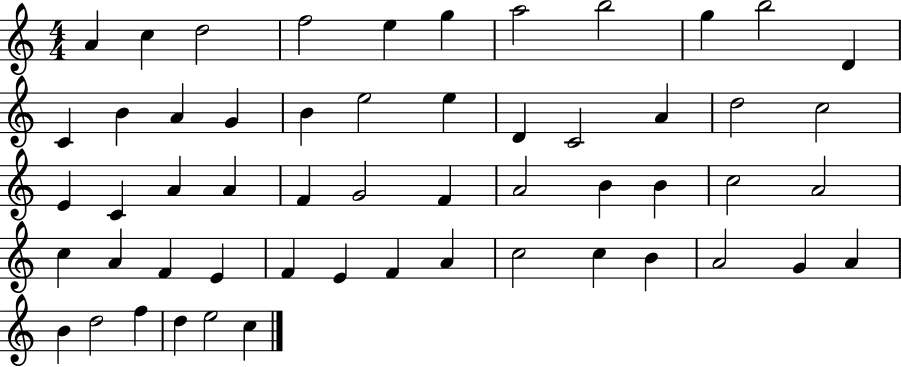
{
  \clef treble
  \numericTimeSignature
  \time 4/4
  \key c \major
  a'4 c''4 d''2 | f''2 e''4 g''4 | a''2 b''2 | g''4 b''2 d'4 | \break c'4 b'4 a'4 g'4 | b'4 e''2 e''4 | d'4 c'2 a'4 | d''2 c''2 | \break e'4 c'4 a'4 a'4 | f'4 g'2 f'4 | a'2 b'4 b'4 | c''2 a'2 | \break c''4 a'4 f'4 e'4 | f'4 e'4 f'4 a'4 | c''2 c''4 b'4 | a'2 g'4 a'4 | \break b'4 d''2 f''4 | d''4 e''2 c''4 | \bar "|."
}